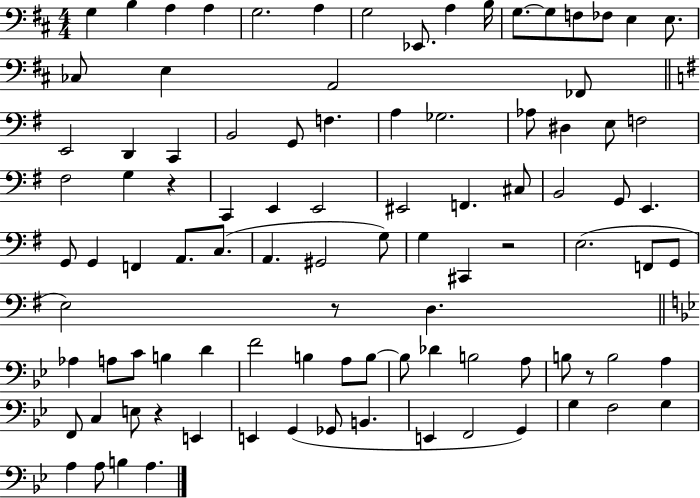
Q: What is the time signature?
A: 4/4